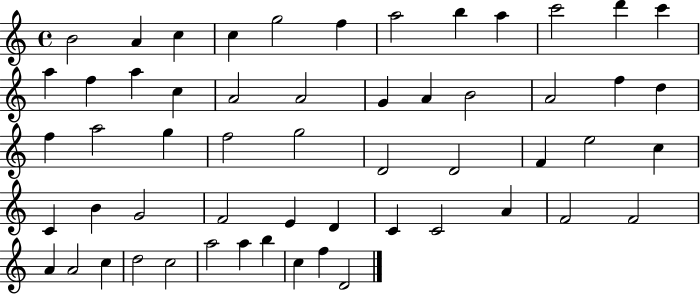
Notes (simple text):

B4/h A4/q C5/q C5/q G5/h F5/q A5/h B5/q A5/q C6/h D6/q C6/q A5/q F5/q A5/q C5/q A4/h A4/h G4/q A4/q B4/h A4/h F5/q D5/q F5/q A5/h G5/q F5/h G5/h D4/h D4/h F4/q E5/h C5/q C4/q B4/q G4/h F4/h E4/q D4/q C4/q C4/h A4/q F4/h F4/h A4/q A4/h C5/q D5/h C5/h A5/h A5/q B5/q C5/q F5/q D4/h